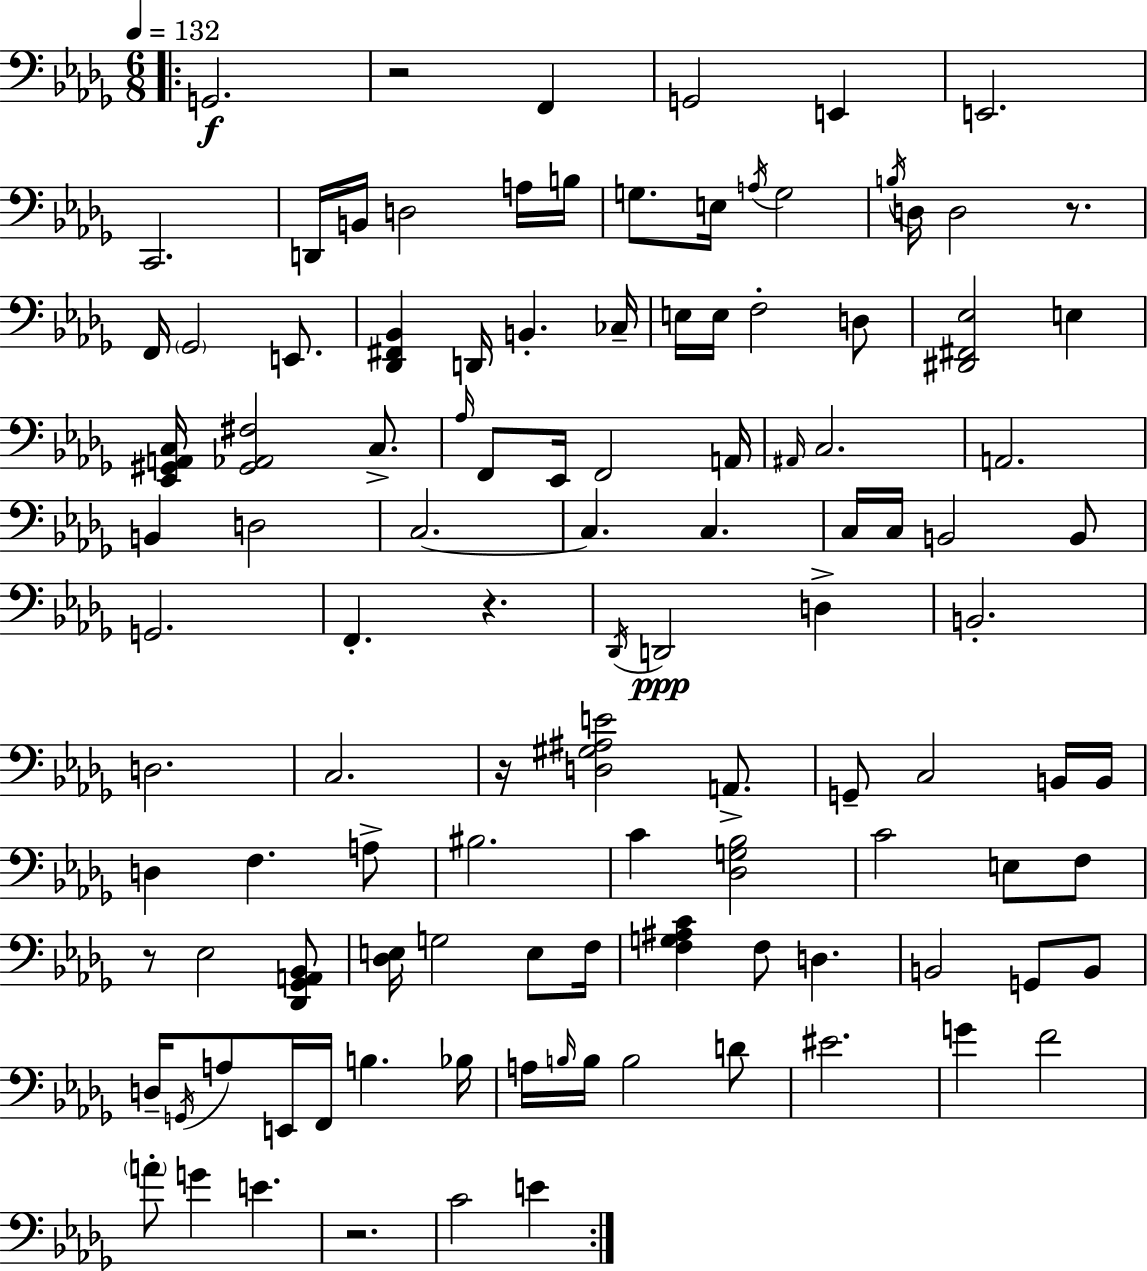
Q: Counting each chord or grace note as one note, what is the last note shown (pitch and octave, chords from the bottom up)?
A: E4